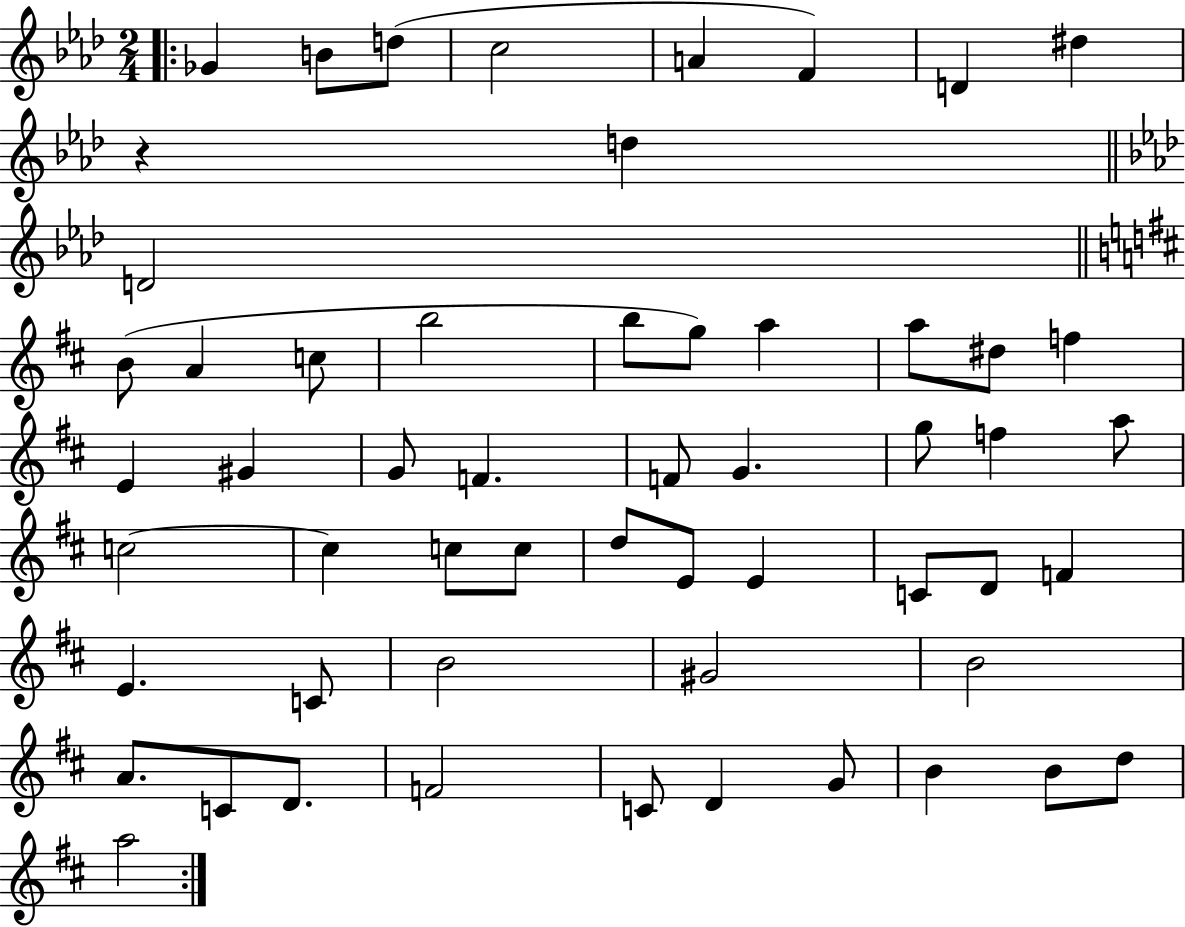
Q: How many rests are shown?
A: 1